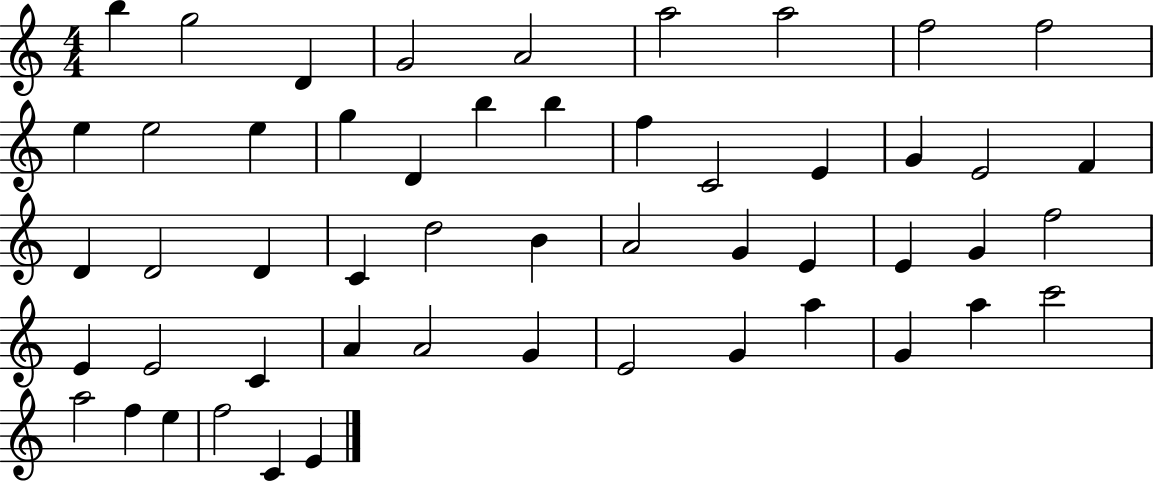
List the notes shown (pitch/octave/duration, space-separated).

B5/q G5/h D4/q G4/h A4/h A5/h A5/h F5/h F5/h E5/q E5/h E5/q G5/q D4/q B5/q B5/q F5/q C4/h E4/q G4/q E4/h F4/q D4/q D4/h D4/q C4/q D5/h B4/q A4/h G4/q E4/q E4/q G4/q F5/h E4/q E4/h C4/q A4/q A4/h G4/q E4/h G4/q A5/q G4/q A5/q C6/h A5/h F5/q E5/q F5/h C4/q E4/q